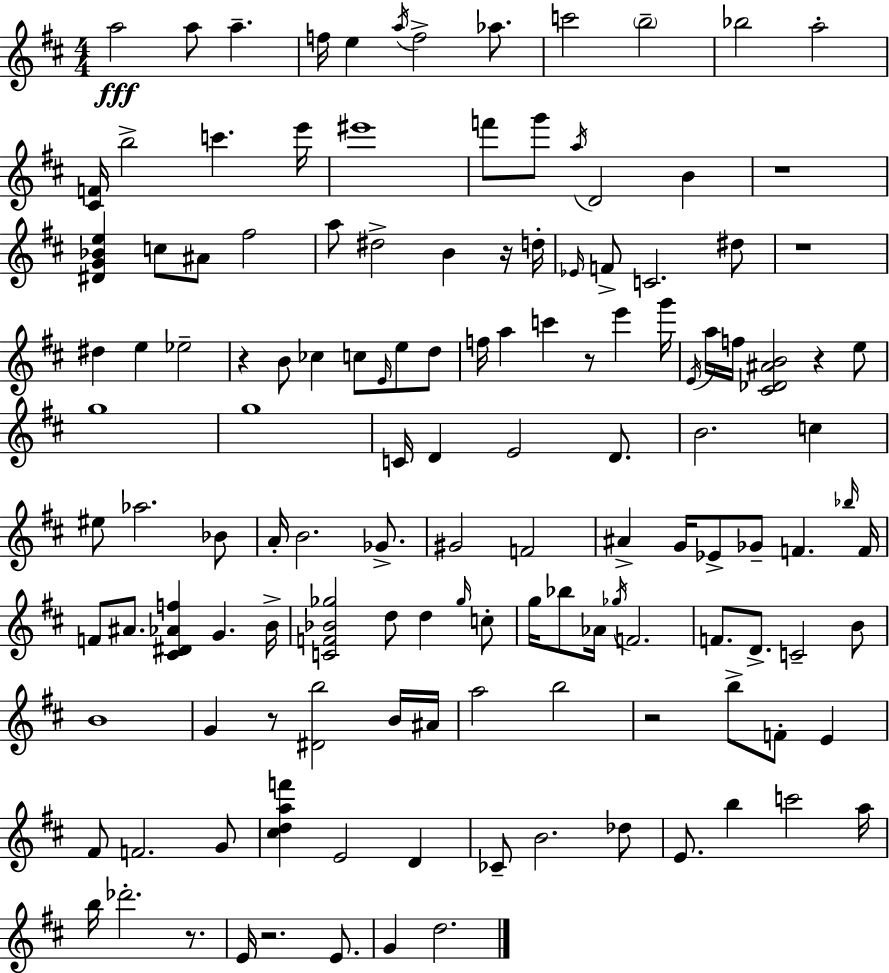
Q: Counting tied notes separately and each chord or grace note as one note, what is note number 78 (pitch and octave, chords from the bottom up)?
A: A#4